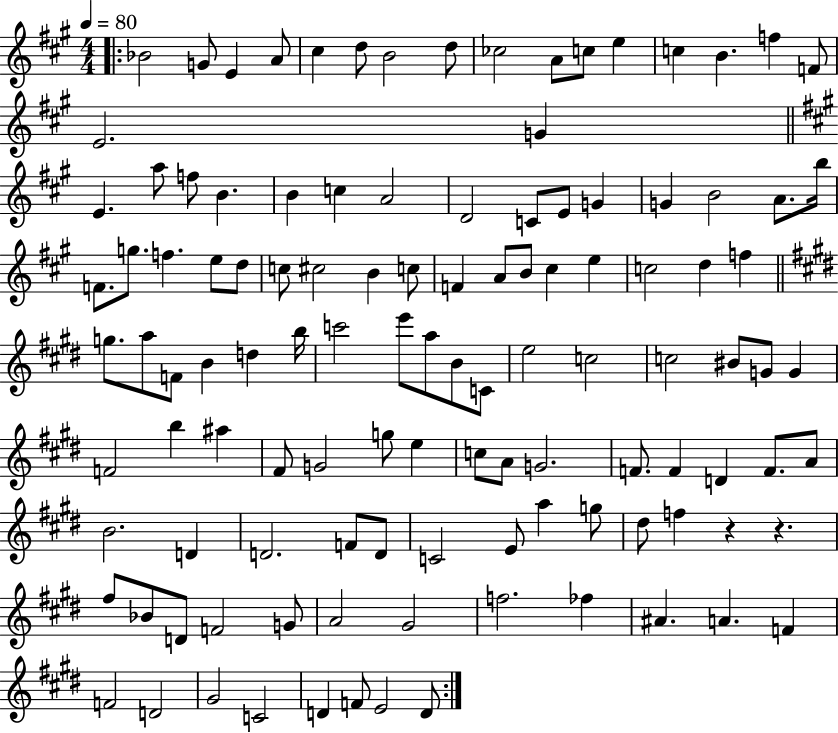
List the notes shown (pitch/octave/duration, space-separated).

Bb4/h G4/e E4/q A4/e C#5/q D5/e B4/h D5/e Cb5/h A4/e C5/e E5/q C5/q B4/q. F5/q F4/e E4/h. G4/q E4/q. A5/e F5/e B4/q. B4/q C5/q A4/h D4/h C4/e E4/e G4/q G4/q B4/h A4/e. B5/s F4/e. G5/e. F5/q. E5/e D5/e C5/e C#5/h B4/q C5/e F4/q A4/e B4/e C#5/q E5/q C5/h D5/q F5/q G5/e. A5/e F4/e B4/q D5/q B5/s C6/h E6/e A5/e B4/e C4/e E5/h C5/h C5/h B#4/e G4/e G4/q F4/h B5/q A#5/q F#4/e G4/h G5/e E5/q C5/e A4/e G4/h. F4/e. F4/q D4/q F4/e. A4/e B4/h. D4/q D4/h. F4/e D4/e C4/h E4/e A5/q G5/e D#5/e F5/q R/q R/q. F#5/e Bb4/e D4/e F4/h G4/e A4/h G#4/h F5/h. Fb5/q A#4/q. A4/q. F4/q F4/h D4/h G#4/h C4/h D4/q F4/e E4/h D4/e